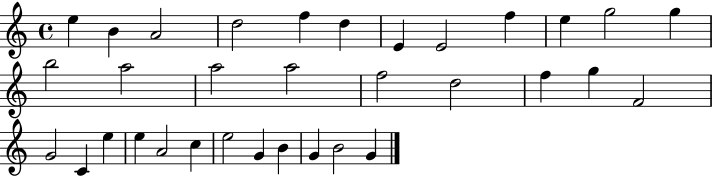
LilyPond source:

{
  \clef treble
  \time 4/4
  \defaultTimeSignature
  \key c \major
  e''4 b'4 a'2 | d''2 f''4 d''4 | e'4 e'2 f''4 | e''4 g''2 g''4 | \break b''2 a''2 | a''2 a''2 | f''2 d''2 | f''4 g''4 f'2 | \break g'2 c'4 e''4 | e''4 a'2 c''4 | e''2 g'4 b'4 | g'4 b'2 g'4 | \break \bar "|."
}